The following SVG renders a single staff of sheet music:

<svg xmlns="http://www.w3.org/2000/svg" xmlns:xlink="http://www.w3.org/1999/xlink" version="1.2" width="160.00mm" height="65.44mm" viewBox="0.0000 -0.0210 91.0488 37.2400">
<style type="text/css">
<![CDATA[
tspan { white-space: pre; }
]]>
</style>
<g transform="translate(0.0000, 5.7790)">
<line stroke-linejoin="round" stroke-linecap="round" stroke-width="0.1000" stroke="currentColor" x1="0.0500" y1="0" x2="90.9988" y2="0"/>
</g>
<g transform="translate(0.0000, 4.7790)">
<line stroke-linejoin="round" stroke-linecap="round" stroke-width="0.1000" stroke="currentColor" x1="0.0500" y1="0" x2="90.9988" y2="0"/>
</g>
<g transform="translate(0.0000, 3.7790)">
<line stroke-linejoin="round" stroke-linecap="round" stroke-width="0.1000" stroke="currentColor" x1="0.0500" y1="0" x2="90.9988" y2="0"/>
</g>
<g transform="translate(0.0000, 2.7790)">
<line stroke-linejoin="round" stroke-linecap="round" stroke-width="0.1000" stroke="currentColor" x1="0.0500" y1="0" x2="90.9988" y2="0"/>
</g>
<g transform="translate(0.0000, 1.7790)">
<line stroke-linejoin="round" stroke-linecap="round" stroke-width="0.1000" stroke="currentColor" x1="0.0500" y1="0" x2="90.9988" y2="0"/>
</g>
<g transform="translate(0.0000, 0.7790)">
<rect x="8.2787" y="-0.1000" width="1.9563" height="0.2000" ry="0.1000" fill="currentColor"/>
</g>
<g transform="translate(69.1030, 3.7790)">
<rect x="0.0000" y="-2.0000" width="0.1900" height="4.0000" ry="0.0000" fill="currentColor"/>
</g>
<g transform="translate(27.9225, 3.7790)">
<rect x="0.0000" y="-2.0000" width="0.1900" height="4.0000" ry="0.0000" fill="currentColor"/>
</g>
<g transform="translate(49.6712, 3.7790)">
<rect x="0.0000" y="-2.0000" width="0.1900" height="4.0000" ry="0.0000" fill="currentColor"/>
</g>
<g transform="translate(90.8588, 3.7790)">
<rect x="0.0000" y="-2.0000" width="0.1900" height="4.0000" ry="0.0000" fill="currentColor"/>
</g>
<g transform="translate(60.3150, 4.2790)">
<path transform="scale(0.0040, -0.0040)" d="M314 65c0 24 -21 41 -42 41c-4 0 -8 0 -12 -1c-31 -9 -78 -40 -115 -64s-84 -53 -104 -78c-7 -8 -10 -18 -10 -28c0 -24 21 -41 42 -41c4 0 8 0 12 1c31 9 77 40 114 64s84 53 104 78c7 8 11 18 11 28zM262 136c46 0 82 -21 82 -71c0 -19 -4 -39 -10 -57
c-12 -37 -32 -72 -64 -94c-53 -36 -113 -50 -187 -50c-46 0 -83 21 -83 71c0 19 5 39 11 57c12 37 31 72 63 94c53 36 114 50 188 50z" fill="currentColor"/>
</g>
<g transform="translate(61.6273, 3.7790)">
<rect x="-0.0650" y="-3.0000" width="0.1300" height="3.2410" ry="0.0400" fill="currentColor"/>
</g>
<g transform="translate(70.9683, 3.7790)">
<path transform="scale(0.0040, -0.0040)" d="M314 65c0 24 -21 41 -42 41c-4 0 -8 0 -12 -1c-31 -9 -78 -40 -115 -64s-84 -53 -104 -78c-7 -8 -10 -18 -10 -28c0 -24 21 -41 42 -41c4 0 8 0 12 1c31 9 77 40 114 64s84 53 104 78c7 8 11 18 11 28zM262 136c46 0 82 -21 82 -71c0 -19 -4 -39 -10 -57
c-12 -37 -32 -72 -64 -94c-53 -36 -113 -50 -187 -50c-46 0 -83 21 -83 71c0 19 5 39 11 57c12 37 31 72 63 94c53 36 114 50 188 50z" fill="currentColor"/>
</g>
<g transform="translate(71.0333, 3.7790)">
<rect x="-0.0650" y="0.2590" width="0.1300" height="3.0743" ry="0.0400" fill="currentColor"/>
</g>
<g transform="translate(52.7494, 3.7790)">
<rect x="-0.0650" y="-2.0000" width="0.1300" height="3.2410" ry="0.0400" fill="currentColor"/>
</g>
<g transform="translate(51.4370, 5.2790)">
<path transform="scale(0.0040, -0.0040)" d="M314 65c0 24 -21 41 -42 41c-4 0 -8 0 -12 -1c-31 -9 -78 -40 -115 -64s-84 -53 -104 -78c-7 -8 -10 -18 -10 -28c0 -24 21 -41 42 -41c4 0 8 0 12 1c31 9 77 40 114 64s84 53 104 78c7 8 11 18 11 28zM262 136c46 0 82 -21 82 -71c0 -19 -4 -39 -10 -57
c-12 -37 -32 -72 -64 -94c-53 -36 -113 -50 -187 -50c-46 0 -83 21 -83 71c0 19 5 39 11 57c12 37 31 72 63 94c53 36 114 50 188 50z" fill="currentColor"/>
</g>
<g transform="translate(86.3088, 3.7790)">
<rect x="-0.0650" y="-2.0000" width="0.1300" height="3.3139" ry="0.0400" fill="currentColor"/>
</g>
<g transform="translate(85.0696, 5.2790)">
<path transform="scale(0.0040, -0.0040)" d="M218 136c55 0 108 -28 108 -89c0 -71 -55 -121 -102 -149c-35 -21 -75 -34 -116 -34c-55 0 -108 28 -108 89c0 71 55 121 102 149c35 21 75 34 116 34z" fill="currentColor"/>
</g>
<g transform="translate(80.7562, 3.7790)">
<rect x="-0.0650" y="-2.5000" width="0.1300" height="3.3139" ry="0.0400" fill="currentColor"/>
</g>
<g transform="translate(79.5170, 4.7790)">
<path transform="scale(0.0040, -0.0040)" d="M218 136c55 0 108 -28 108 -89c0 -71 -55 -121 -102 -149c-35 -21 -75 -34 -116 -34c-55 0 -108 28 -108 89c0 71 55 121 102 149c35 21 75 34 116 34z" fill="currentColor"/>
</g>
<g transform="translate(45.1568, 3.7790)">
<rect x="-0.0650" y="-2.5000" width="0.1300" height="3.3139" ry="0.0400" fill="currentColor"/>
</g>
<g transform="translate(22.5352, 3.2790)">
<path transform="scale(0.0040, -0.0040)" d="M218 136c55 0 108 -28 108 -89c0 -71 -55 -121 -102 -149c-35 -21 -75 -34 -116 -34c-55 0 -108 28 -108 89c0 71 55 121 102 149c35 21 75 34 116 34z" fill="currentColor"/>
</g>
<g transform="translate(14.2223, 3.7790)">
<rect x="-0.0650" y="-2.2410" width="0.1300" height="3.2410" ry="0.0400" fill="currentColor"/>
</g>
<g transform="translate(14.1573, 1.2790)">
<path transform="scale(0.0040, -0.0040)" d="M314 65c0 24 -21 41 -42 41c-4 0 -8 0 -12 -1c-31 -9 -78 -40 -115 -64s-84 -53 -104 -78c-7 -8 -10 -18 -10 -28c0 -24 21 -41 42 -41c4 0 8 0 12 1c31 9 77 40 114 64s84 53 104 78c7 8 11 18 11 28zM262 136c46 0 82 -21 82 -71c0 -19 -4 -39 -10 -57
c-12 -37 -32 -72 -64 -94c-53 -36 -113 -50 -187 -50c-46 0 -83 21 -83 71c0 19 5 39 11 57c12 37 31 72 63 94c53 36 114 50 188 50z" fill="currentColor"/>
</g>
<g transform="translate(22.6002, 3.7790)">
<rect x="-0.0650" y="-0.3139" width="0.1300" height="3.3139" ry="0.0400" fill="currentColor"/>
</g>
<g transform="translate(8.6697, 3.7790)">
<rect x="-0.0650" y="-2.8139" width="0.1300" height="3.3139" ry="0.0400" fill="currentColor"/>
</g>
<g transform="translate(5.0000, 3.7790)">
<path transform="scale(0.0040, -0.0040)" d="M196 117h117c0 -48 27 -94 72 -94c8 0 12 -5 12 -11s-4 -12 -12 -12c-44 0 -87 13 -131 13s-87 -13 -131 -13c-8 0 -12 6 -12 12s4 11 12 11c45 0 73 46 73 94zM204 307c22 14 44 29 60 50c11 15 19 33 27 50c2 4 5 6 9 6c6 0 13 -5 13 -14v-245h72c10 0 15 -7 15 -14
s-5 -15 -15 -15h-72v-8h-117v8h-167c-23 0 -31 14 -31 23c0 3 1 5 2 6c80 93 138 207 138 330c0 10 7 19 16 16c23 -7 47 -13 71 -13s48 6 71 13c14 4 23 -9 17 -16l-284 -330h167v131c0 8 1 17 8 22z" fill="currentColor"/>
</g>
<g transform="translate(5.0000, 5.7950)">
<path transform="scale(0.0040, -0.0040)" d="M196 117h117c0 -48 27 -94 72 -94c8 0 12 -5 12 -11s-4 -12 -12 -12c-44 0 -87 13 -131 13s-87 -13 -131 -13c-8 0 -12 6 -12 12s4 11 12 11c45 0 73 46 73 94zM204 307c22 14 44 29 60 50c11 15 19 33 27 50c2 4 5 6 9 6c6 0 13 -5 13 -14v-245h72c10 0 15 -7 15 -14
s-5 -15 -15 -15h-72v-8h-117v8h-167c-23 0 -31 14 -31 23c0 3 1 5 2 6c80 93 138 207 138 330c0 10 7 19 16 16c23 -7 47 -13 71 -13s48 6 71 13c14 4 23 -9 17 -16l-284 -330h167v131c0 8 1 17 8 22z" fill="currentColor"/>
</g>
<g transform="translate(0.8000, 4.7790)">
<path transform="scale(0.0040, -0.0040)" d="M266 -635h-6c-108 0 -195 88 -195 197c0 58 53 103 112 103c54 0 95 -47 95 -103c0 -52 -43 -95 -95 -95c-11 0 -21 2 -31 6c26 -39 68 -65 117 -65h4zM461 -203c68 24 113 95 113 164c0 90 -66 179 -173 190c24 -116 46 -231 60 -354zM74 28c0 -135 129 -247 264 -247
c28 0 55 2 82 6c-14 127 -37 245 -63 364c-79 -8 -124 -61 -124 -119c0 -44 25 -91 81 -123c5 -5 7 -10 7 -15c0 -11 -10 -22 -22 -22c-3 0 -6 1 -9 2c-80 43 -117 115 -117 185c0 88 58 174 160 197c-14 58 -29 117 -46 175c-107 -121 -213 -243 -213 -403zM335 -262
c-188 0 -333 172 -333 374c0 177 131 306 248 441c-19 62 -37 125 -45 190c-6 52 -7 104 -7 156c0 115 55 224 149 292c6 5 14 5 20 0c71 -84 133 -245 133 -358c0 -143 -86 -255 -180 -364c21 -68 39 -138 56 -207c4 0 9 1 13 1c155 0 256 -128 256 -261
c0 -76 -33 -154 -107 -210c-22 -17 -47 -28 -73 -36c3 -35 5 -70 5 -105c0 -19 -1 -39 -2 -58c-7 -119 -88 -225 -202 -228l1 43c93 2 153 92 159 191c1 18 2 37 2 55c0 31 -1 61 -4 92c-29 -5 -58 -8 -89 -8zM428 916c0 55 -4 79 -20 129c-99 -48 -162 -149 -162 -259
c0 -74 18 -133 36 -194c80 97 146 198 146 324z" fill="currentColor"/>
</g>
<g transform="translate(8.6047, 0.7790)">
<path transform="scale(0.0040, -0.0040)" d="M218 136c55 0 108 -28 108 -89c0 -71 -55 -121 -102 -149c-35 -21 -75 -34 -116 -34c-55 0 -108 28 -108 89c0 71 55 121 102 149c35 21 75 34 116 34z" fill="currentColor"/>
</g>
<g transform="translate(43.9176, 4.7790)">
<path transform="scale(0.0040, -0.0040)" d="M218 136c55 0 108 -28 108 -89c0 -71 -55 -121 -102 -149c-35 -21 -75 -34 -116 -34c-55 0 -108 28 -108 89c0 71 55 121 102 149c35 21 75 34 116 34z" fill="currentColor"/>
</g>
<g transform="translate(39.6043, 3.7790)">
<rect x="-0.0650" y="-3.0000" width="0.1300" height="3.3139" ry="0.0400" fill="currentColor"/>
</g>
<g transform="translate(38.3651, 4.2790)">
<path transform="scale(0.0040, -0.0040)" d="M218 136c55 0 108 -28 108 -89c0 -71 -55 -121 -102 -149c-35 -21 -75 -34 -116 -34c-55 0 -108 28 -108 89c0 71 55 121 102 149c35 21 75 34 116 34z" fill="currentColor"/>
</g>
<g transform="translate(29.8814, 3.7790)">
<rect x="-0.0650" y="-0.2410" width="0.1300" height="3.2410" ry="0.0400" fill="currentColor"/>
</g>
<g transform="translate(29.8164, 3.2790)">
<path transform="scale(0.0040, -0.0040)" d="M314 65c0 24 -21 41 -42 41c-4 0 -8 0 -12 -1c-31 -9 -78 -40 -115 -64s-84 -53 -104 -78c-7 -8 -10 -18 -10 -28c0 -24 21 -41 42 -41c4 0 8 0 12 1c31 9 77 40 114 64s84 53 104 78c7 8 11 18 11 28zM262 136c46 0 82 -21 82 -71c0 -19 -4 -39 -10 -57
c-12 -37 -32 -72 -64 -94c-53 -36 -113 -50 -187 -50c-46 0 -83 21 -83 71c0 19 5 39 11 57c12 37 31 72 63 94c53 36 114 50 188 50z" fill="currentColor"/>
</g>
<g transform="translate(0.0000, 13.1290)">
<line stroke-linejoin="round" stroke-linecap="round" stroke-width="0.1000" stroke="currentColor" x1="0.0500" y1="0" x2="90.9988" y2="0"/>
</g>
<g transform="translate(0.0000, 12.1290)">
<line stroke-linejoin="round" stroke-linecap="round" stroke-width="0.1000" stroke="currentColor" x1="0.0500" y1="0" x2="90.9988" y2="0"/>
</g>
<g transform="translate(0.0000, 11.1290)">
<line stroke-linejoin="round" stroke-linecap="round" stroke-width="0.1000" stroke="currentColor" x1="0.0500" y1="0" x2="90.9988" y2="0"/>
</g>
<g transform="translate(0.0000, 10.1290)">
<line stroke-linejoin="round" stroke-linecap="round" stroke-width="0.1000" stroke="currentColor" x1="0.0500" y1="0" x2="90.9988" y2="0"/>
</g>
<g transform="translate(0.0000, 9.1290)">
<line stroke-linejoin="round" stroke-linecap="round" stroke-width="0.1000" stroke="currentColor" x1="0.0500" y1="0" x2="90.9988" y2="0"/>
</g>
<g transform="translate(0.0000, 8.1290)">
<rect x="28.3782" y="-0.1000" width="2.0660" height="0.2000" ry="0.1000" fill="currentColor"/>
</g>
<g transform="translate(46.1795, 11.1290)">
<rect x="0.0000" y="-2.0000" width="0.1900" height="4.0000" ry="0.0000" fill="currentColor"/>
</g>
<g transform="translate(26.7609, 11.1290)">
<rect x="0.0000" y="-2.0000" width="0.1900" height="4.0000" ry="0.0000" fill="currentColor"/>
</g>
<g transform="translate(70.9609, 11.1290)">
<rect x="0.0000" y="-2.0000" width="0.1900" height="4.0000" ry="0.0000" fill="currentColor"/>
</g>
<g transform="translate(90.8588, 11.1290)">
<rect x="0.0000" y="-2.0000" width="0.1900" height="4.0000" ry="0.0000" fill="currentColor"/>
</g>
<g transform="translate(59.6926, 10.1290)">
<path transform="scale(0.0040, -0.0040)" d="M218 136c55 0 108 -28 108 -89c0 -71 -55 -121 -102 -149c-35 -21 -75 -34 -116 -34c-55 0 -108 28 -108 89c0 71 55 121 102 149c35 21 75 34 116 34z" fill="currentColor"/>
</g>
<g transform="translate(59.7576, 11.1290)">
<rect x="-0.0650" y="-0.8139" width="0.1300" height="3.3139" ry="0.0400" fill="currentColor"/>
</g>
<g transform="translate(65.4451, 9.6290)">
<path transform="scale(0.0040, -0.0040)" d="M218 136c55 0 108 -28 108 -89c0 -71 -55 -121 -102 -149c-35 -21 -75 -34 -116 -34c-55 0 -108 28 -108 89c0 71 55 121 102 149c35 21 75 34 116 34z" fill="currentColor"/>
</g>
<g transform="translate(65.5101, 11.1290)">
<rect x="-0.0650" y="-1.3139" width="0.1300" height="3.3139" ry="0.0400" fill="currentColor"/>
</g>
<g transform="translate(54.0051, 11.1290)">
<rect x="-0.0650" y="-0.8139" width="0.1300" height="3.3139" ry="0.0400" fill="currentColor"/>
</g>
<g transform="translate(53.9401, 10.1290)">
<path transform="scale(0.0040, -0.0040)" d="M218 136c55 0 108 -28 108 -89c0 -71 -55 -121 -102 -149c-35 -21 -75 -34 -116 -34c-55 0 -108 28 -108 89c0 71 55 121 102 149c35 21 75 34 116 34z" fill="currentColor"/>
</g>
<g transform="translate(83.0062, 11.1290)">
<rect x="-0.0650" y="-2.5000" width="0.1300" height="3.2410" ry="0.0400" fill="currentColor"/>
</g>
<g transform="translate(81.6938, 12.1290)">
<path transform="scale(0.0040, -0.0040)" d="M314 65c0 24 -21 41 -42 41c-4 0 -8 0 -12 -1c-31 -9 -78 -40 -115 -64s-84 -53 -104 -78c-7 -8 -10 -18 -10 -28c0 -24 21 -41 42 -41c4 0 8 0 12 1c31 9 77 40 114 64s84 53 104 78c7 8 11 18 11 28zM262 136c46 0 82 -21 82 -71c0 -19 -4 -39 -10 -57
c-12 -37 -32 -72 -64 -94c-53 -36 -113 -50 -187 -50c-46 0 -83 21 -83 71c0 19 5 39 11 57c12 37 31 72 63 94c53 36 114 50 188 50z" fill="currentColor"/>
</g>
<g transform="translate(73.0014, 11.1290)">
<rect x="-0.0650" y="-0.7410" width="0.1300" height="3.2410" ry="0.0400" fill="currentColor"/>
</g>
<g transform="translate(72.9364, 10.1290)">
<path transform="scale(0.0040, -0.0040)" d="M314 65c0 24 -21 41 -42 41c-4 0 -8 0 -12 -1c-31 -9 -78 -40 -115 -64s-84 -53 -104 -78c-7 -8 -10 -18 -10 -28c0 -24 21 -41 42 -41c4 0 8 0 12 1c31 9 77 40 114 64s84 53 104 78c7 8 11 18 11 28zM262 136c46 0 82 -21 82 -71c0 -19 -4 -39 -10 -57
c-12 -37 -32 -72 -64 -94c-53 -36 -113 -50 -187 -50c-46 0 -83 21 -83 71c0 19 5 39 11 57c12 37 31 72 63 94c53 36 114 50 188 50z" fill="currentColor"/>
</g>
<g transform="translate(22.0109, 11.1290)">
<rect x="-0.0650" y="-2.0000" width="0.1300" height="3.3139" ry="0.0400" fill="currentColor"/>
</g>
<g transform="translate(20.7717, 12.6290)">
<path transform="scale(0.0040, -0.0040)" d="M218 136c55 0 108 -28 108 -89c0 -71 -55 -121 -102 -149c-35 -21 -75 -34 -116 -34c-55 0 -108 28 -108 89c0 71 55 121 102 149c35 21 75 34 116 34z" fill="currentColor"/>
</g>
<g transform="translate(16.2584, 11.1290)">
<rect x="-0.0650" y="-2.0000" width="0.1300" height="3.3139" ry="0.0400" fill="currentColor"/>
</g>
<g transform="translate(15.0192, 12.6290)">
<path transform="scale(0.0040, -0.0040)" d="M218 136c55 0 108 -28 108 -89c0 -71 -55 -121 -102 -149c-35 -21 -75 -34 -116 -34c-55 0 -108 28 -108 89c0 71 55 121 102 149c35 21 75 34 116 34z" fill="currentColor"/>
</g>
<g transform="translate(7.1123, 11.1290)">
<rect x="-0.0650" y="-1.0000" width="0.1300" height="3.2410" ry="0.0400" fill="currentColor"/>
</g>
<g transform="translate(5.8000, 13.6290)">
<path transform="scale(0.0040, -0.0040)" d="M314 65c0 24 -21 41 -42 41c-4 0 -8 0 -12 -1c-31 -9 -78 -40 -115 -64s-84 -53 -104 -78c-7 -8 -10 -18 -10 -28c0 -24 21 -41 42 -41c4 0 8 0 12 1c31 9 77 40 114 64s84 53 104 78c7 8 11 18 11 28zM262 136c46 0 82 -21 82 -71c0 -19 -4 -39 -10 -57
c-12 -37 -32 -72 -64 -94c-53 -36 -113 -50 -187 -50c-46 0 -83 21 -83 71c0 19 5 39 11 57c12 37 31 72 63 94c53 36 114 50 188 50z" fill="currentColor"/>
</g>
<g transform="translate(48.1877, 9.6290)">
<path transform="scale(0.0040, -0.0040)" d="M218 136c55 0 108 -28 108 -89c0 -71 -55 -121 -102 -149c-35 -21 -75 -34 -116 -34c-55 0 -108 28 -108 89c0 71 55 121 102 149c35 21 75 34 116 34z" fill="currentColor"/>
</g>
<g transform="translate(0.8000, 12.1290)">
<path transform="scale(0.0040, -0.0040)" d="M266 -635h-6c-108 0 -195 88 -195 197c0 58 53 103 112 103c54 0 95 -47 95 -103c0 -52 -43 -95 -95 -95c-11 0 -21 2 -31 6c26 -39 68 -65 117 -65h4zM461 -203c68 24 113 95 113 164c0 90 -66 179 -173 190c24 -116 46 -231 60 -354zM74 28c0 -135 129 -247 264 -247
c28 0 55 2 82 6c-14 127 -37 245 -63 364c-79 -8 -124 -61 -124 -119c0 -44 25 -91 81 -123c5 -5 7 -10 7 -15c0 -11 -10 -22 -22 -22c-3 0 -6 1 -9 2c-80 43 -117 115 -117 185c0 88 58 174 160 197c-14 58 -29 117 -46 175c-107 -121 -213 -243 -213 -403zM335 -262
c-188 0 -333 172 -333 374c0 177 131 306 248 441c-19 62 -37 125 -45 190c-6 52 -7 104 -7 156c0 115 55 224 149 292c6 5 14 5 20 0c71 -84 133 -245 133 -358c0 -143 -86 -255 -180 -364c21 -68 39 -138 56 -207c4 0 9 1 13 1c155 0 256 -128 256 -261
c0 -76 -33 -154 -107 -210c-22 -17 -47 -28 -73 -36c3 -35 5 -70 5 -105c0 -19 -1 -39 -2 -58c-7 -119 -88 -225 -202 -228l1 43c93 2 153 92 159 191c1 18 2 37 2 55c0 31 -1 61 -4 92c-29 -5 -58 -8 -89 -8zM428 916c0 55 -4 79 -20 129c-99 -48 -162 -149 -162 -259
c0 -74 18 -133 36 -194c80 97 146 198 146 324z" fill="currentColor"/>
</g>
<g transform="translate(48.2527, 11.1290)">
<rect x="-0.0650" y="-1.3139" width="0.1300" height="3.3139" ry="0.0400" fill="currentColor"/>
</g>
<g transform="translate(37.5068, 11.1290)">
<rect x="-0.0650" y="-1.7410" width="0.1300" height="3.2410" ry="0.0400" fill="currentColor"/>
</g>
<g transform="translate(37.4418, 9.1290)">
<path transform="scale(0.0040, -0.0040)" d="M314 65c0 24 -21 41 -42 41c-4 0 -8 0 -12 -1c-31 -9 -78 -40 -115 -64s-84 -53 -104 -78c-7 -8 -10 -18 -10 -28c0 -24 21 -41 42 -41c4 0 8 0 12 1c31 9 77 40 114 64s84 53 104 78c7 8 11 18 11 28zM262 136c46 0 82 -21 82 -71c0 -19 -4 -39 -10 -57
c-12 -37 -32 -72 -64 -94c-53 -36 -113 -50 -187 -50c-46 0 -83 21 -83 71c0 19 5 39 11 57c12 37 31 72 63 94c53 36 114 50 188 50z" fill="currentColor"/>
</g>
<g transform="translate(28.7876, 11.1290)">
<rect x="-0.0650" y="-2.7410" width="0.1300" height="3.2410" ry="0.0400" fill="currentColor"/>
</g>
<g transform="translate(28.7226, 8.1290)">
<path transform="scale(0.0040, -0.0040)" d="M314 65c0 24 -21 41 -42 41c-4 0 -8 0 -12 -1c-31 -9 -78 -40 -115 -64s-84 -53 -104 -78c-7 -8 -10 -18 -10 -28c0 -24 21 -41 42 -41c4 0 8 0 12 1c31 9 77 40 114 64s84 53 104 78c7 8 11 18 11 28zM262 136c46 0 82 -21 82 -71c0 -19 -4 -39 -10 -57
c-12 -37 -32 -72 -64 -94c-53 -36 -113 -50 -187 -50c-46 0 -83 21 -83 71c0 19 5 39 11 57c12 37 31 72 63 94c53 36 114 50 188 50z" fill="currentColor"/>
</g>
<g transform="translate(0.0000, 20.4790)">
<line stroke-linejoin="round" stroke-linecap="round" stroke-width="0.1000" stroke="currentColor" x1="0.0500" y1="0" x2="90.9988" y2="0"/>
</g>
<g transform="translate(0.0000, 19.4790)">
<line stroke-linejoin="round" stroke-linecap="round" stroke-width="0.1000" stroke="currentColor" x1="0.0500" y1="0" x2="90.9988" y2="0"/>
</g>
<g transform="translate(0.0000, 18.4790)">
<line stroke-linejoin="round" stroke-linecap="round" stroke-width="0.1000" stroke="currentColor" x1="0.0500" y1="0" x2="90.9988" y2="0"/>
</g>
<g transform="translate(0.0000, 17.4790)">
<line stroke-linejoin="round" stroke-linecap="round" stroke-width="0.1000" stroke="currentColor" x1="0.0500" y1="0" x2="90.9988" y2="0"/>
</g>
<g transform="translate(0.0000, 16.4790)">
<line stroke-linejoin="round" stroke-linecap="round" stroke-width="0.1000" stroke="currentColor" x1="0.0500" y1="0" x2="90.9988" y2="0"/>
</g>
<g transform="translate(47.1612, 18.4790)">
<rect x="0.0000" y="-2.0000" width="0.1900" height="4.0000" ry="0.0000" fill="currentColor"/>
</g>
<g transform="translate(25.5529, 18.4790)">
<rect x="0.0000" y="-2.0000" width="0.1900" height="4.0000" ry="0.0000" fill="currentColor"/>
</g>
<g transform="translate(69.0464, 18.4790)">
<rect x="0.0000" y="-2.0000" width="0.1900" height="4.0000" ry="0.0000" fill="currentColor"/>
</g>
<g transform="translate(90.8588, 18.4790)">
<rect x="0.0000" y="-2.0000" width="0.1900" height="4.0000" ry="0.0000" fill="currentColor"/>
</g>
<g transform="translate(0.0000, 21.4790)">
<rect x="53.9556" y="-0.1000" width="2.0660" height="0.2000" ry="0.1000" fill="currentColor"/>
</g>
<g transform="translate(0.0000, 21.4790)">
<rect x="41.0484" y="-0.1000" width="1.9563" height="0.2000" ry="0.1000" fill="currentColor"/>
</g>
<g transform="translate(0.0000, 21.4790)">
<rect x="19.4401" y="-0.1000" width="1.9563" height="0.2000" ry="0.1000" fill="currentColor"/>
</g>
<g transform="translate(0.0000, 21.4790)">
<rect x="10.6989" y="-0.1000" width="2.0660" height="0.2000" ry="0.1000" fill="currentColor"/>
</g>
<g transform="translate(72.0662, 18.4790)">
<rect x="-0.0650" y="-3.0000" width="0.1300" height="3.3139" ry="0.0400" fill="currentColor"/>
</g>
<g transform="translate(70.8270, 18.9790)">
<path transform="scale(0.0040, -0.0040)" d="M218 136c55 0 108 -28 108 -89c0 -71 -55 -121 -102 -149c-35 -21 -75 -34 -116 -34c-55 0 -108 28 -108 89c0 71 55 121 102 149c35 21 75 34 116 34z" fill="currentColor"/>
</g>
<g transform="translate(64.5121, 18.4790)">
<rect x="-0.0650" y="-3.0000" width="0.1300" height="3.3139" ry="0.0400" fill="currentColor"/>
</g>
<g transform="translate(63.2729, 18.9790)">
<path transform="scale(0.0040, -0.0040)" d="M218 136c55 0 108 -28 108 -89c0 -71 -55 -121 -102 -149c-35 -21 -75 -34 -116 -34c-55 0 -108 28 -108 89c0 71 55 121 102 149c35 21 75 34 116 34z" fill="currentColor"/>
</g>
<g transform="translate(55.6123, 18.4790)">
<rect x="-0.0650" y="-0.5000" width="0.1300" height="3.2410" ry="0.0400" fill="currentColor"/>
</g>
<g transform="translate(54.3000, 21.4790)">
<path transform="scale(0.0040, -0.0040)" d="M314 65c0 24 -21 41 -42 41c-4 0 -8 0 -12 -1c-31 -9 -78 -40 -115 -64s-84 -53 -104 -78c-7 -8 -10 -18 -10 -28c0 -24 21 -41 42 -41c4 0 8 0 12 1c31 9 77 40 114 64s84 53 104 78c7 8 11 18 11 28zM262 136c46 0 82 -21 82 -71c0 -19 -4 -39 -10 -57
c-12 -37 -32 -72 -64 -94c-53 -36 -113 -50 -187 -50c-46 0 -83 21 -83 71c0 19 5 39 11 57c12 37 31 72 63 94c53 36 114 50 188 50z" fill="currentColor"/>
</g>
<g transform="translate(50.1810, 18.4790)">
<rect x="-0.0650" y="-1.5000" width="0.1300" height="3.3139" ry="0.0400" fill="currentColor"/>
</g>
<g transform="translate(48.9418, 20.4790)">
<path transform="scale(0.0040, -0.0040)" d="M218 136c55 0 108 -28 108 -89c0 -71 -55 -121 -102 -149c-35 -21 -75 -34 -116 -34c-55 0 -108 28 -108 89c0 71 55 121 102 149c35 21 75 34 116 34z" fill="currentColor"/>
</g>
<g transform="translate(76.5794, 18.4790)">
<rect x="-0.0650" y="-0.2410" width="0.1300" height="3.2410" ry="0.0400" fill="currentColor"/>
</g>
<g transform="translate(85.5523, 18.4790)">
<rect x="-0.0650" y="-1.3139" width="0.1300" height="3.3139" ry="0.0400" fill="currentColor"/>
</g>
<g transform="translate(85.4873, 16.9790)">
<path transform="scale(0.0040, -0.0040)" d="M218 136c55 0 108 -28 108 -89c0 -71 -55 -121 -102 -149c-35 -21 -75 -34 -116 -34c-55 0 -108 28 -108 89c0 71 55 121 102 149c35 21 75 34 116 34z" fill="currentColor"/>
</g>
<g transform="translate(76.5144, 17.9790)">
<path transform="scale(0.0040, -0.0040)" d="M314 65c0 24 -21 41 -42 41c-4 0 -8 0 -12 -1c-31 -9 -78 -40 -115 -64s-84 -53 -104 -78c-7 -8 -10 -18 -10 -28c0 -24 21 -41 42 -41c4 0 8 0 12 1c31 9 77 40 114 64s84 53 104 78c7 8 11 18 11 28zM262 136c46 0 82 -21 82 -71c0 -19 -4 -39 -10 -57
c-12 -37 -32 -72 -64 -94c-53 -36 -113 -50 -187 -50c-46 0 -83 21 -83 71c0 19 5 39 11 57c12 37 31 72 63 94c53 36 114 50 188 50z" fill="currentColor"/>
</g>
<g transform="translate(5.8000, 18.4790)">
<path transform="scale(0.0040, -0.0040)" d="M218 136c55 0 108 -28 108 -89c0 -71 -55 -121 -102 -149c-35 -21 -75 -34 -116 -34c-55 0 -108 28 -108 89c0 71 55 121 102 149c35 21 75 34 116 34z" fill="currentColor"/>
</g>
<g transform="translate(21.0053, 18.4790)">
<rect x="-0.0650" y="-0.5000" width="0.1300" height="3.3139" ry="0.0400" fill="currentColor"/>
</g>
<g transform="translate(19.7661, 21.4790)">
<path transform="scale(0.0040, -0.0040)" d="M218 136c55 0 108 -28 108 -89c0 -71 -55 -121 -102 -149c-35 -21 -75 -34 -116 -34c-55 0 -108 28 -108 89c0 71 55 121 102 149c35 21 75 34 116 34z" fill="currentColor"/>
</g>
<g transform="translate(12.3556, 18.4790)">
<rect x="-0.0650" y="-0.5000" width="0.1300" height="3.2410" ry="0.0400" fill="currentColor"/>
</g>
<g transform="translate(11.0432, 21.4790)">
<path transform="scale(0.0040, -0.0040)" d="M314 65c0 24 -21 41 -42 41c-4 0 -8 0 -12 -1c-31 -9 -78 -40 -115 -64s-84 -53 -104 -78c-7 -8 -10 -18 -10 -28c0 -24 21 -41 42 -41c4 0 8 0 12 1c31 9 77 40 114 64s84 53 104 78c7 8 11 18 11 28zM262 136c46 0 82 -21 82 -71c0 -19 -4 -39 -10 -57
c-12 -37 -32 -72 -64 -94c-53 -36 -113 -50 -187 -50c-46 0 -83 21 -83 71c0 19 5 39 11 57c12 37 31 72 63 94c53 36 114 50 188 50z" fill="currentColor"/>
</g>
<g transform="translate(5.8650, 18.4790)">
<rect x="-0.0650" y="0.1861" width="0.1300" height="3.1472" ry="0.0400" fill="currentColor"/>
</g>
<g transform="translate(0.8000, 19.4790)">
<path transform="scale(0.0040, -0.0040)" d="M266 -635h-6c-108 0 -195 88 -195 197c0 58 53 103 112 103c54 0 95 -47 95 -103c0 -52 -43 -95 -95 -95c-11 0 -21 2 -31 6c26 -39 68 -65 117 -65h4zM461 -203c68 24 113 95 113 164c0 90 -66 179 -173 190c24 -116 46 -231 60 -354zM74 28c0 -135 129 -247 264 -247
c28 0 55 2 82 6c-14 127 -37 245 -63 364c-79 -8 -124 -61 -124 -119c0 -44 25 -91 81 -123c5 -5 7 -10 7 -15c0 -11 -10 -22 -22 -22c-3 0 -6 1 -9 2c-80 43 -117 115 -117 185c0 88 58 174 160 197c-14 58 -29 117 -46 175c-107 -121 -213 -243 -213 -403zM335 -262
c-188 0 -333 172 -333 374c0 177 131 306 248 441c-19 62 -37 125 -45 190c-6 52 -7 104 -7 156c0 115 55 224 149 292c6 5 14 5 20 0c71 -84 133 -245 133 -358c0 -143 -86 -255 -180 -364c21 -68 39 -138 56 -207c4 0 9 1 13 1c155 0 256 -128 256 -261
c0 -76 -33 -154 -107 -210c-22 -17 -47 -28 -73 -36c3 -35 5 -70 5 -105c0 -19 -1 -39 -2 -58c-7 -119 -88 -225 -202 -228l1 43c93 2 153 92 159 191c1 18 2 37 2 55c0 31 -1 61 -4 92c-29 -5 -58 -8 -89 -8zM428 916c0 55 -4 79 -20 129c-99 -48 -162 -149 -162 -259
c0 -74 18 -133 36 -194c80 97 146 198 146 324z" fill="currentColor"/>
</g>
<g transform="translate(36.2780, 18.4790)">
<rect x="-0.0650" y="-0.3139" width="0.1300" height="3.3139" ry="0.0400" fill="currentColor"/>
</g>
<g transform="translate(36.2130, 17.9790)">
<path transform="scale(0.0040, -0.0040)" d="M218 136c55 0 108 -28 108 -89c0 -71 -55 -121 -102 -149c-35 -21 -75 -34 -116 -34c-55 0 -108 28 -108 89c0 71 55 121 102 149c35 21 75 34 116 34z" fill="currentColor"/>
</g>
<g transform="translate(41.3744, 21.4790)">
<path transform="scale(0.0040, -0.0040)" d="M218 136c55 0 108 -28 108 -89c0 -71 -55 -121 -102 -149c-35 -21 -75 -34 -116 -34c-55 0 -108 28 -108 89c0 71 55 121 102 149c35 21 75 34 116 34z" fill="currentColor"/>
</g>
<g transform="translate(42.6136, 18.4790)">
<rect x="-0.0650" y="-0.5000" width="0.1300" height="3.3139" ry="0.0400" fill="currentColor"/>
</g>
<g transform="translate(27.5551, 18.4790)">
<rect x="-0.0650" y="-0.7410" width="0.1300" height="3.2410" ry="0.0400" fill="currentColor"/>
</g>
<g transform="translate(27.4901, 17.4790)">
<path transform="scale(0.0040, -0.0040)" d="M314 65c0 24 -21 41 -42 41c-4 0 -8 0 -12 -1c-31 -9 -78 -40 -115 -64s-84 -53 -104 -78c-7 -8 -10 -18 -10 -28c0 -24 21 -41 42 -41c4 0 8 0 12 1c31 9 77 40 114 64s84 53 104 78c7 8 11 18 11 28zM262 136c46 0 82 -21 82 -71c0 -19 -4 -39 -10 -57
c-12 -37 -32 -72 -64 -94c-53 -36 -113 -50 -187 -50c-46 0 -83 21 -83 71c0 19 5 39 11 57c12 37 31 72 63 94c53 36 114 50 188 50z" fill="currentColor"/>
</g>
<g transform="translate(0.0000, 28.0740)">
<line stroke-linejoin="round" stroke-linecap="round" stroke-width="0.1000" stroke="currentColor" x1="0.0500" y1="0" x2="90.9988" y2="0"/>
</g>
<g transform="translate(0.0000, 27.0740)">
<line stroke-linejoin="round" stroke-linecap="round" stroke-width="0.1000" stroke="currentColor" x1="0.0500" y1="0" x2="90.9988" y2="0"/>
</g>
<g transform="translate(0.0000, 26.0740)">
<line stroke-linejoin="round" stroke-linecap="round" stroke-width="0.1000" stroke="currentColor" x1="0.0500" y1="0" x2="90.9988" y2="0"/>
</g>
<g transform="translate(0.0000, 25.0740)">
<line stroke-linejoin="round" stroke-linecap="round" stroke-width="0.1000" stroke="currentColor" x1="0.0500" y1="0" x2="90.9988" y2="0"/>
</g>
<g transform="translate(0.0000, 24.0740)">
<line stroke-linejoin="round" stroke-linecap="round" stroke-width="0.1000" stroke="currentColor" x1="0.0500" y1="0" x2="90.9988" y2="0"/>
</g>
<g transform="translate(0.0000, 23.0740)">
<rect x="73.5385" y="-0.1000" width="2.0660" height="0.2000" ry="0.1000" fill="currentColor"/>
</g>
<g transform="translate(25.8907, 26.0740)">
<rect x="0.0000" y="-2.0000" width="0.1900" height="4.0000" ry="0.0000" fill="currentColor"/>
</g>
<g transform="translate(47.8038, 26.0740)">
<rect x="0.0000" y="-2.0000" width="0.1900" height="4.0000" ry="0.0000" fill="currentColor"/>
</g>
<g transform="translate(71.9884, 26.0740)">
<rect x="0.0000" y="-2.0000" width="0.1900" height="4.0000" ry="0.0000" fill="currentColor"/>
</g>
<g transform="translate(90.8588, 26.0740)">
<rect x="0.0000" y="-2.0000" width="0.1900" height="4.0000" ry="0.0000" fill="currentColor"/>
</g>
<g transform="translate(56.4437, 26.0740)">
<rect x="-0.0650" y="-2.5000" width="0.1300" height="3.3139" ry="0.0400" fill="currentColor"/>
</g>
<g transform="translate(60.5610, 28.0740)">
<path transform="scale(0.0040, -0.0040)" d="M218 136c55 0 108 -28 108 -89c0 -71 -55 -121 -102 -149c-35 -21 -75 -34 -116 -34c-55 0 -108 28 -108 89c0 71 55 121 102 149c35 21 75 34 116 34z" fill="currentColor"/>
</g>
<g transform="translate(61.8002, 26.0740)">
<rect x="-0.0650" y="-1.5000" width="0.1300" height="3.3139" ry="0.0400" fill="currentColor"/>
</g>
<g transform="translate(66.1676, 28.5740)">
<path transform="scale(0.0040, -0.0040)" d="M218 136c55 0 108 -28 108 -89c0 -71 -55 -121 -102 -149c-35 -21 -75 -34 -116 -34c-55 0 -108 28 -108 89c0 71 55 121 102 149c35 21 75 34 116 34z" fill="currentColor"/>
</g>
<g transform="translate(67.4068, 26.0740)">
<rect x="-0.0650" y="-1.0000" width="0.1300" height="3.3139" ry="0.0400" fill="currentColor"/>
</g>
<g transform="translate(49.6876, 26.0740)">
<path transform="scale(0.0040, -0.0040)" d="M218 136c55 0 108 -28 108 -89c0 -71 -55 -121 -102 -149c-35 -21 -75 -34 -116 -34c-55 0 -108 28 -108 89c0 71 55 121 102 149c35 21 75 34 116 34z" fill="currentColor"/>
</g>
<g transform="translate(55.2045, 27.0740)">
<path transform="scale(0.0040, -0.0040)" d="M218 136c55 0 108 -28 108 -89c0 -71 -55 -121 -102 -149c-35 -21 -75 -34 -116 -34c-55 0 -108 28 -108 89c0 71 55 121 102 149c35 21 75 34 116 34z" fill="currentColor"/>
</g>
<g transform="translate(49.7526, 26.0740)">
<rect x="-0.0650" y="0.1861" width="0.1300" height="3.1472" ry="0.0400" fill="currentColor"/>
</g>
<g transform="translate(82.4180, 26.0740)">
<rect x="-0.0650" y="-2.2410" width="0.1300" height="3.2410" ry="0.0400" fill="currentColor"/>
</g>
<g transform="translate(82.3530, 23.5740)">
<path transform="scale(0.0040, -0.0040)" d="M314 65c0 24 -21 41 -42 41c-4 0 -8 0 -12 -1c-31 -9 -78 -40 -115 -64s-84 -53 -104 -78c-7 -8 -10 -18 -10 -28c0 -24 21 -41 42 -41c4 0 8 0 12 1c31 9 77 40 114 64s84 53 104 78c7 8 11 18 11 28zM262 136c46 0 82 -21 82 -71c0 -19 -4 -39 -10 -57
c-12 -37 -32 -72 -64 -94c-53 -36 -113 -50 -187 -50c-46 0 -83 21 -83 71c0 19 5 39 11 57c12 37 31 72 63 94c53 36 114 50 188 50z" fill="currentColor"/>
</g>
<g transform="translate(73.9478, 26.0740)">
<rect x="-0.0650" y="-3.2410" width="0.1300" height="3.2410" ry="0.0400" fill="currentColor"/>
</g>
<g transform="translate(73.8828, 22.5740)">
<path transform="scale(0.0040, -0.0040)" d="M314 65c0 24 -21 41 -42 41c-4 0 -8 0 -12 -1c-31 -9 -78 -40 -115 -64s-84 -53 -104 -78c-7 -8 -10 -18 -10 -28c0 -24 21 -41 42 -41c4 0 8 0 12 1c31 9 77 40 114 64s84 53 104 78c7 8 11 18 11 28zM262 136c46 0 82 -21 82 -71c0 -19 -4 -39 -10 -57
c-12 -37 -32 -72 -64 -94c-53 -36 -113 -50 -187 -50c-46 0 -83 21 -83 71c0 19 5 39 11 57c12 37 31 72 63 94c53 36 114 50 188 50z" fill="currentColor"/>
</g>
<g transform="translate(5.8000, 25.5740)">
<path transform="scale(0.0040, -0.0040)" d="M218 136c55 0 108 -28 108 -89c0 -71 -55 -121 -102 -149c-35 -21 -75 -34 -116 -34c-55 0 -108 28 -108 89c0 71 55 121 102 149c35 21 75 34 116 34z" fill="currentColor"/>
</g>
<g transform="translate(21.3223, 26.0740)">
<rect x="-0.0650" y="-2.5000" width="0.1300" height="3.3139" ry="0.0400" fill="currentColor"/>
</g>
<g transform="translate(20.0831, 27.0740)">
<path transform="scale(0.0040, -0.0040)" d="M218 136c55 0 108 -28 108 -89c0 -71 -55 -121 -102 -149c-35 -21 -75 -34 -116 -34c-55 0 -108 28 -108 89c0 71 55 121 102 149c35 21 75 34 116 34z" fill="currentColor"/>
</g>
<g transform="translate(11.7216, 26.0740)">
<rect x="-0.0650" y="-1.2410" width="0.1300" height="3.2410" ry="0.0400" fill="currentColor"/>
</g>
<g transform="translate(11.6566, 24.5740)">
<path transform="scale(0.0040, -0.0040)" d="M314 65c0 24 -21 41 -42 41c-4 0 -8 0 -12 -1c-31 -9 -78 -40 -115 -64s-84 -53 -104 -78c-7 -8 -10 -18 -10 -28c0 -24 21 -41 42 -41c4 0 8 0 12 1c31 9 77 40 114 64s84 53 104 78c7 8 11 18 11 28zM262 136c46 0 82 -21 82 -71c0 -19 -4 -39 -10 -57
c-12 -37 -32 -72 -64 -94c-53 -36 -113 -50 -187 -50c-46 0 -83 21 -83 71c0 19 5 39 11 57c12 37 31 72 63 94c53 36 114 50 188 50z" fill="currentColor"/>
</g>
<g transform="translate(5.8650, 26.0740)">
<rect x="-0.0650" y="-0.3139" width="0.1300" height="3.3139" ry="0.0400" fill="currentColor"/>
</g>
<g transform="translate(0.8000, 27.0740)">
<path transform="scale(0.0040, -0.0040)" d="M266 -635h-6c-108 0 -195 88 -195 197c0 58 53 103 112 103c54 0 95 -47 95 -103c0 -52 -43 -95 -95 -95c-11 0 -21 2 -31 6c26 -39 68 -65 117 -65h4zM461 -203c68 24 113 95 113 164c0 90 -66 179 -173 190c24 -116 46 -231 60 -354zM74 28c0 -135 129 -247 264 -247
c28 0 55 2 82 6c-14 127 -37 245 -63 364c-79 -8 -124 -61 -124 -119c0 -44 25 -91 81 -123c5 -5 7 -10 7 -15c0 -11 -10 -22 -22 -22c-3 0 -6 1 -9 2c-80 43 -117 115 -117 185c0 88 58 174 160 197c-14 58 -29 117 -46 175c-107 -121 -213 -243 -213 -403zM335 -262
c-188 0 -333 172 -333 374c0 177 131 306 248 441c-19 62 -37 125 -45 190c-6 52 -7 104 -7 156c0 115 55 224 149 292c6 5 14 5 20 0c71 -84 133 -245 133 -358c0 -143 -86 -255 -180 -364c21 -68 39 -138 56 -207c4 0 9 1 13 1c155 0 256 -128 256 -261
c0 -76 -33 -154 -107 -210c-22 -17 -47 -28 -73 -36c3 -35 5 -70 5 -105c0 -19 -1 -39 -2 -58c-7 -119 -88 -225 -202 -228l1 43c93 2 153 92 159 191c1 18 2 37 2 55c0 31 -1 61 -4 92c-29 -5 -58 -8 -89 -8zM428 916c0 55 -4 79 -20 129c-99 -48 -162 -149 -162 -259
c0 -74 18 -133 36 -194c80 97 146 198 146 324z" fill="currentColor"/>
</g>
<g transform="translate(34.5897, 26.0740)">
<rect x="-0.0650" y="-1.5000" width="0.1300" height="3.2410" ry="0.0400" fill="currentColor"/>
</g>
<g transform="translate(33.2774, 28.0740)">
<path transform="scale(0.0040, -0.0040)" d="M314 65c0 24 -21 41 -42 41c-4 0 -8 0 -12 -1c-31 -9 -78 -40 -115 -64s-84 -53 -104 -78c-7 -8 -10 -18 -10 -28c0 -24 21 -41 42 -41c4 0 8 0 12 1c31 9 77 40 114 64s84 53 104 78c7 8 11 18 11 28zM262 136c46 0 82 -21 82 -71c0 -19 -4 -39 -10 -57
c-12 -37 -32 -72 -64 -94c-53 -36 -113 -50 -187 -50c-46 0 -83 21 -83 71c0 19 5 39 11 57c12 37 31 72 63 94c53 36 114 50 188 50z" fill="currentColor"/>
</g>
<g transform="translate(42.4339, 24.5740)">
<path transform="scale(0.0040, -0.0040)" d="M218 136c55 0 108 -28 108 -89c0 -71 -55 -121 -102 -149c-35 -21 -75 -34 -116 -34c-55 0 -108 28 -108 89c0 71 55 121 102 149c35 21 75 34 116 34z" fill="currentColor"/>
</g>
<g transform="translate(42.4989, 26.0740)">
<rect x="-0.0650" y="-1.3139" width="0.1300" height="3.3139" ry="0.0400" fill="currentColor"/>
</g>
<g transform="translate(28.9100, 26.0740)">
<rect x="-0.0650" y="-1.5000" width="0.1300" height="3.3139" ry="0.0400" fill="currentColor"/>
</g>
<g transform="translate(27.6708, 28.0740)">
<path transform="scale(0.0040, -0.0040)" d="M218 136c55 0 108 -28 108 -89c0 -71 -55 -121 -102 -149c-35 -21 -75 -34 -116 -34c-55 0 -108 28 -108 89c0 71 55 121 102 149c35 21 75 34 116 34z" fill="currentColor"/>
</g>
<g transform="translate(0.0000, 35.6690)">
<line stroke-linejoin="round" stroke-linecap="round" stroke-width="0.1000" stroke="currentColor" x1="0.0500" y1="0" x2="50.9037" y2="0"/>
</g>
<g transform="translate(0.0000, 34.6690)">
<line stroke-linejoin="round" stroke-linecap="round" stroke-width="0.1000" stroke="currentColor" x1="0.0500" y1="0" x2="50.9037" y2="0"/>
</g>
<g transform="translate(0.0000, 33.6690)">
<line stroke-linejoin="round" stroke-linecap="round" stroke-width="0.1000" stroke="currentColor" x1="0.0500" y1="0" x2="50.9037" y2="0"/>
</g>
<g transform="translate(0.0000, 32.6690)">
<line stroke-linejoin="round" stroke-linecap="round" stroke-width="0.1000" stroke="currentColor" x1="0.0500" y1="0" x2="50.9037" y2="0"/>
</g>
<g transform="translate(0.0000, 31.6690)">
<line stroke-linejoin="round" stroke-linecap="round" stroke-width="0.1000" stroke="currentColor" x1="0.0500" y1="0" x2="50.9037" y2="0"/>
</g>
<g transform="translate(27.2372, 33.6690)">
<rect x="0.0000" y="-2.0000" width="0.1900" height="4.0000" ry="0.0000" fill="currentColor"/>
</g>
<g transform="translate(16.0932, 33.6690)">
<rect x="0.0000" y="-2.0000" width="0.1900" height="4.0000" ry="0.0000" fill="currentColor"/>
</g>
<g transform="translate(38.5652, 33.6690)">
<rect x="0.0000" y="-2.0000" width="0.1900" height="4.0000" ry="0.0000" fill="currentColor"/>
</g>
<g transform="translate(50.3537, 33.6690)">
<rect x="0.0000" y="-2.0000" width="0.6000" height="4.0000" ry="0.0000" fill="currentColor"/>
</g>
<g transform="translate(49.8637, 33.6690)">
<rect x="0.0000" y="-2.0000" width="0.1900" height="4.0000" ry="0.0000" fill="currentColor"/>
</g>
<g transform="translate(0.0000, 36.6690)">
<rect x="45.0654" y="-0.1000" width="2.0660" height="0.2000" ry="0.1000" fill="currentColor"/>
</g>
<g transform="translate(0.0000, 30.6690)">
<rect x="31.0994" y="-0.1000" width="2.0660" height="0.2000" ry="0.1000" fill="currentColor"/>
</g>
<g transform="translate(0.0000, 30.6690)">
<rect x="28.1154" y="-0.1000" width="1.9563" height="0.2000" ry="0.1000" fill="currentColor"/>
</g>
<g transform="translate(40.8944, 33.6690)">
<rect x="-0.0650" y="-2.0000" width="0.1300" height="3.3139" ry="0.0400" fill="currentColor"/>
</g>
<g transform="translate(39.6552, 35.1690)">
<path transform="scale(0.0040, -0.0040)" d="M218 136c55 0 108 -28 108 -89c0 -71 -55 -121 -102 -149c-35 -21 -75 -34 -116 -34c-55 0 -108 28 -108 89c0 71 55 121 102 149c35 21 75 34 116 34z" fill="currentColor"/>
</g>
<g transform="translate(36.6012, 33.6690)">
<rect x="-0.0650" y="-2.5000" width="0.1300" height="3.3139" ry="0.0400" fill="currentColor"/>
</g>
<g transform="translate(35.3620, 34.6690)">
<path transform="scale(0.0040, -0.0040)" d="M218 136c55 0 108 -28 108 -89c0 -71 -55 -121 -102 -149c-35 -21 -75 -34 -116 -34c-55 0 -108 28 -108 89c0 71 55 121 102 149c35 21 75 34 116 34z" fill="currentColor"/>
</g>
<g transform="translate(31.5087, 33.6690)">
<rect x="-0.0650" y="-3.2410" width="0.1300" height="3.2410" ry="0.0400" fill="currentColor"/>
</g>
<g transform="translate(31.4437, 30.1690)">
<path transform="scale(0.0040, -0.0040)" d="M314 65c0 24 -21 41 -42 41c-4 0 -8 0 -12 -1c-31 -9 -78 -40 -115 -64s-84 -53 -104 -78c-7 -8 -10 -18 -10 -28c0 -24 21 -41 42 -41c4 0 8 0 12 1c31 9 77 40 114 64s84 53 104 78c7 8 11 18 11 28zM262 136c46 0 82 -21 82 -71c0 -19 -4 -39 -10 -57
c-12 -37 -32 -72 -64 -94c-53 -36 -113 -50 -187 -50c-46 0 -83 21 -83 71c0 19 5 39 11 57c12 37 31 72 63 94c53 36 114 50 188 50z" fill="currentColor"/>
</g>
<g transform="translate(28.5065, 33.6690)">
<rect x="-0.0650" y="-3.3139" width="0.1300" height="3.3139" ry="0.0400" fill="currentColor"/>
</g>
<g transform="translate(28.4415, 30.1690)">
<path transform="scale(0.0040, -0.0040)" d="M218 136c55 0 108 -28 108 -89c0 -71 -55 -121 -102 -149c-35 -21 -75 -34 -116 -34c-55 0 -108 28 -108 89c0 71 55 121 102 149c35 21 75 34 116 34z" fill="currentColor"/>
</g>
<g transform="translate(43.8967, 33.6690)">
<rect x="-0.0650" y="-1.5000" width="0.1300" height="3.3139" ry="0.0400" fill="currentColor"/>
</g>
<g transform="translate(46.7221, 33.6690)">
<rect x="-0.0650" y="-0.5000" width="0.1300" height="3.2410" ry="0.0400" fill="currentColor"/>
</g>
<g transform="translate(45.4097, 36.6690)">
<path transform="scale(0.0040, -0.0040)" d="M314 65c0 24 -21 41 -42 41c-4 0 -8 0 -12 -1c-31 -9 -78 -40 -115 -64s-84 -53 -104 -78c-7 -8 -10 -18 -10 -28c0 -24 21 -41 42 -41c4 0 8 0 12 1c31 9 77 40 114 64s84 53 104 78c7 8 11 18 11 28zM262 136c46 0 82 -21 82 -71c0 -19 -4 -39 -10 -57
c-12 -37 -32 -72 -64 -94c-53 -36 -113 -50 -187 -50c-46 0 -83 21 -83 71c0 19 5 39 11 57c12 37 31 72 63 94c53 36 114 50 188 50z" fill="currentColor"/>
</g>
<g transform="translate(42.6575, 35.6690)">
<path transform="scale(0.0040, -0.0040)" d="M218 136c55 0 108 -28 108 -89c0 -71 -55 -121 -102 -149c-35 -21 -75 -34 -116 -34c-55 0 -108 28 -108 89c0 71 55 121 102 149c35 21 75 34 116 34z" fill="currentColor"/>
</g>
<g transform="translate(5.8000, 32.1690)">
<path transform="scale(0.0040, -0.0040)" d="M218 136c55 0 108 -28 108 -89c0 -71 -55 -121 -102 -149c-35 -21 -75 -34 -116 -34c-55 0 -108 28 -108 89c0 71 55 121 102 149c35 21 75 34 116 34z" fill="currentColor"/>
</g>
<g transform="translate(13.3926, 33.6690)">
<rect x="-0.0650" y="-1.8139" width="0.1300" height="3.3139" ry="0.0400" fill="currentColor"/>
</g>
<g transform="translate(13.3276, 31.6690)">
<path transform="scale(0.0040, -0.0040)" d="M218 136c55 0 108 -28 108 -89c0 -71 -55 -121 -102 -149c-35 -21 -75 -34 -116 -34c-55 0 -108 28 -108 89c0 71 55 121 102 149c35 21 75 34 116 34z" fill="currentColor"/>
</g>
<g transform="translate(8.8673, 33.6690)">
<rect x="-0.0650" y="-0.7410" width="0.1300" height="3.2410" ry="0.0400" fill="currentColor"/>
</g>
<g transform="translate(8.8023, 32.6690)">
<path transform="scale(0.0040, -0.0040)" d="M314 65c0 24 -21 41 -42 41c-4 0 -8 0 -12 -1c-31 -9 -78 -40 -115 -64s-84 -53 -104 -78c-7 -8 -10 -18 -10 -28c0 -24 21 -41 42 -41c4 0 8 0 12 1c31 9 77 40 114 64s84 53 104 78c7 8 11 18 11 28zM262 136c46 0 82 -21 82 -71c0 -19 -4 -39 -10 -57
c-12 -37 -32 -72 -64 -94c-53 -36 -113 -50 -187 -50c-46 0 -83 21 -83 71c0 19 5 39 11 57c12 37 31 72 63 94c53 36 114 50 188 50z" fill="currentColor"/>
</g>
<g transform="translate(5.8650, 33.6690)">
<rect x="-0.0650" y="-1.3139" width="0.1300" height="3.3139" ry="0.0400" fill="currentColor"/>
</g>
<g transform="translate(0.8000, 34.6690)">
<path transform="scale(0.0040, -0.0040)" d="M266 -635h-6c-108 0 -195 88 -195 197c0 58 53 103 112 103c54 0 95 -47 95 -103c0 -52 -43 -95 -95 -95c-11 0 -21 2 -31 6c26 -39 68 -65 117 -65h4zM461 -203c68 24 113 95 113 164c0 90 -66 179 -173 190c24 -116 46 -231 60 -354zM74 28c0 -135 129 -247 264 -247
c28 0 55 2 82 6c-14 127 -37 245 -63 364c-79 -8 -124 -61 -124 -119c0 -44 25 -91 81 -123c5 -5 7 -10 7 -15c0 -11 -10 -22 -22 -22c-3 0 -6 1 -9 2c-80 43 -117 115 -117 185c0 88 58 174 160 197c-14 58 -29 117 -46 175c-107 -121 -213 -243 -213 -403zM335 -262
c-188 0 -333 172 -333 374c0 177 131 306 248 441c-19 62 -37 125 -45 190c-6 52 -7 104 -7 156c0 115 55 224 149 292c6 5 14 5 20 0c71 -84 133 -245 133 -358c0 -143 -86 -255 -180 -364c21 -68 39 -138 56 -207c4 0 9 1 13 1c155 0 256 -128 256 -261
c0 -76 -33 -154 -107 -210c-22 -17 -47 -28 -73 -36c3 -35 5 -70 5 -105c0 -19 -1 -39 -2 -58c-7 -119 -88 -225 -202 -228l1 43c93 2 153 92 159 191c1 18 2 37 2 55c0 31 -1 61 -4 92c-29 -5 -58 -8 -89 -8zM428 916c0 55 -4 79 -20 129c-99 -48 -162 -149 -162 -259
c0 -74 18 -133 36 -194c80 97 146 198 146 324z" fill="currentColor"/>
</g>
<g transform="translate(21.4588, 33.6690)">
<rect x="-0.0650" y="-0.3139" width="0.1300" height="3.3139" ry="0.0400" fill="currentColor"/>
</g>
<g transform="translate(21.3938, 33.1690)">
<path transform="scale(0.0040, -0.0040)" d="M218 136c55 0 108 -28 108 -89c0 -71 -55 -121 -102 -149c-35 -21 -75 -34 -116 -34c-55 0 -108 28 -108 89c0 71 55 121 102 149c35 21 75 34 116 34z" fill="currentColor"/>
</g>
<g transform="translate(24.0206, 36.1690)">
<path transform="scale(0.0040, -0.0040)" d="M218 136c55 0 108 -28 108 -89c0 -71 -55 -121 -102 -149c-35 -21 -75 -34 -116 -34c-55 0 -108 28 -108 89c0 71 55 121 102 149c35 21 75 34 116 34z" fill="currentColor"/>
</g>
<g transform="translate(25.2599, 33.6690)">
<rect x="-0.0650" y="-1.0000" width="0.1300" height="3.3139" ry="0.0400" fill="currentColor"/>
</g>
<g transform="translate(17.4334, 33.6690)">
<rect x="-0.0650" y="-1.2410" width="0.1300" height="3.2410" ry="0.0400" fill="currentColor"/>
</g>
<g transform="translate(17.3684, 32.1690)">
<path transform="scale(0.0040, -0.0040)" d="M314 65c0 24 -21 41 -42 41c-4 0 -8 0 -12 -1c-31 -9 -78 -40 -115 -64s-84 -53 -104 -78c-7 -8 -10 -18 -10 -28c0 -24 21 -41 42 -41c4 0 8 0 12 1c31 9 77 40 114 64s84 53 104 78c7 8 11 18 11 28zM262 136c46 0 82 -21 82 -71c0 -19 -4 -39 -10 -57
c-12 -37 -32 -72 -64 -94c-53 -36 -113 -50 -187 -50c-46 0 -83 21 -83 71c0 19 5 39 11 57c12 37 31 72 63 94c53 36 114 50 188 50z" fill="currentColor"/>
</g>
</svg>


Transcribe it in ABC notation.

X:1
T:
M:4/4
L:1/8
K:C
a2 g4 c2 | c4 A2 G2 | F4 A4 | B4 G2 F2 |
D4 F2 F2 | a4 f4 | e2 d2 d2 e2 | d4 G4 |
B2 C4 C2 | d4 c2 C2 | E2 C4 A2 | A2 c4 e2 |
c2 e4 G2 | E2 E4 e2 | B2 G2 E2 D2 | b4 g4 |
e2 d4 f2 | e4 c2 D2 | b2 b4 G2 | F2 E2 C4 |]